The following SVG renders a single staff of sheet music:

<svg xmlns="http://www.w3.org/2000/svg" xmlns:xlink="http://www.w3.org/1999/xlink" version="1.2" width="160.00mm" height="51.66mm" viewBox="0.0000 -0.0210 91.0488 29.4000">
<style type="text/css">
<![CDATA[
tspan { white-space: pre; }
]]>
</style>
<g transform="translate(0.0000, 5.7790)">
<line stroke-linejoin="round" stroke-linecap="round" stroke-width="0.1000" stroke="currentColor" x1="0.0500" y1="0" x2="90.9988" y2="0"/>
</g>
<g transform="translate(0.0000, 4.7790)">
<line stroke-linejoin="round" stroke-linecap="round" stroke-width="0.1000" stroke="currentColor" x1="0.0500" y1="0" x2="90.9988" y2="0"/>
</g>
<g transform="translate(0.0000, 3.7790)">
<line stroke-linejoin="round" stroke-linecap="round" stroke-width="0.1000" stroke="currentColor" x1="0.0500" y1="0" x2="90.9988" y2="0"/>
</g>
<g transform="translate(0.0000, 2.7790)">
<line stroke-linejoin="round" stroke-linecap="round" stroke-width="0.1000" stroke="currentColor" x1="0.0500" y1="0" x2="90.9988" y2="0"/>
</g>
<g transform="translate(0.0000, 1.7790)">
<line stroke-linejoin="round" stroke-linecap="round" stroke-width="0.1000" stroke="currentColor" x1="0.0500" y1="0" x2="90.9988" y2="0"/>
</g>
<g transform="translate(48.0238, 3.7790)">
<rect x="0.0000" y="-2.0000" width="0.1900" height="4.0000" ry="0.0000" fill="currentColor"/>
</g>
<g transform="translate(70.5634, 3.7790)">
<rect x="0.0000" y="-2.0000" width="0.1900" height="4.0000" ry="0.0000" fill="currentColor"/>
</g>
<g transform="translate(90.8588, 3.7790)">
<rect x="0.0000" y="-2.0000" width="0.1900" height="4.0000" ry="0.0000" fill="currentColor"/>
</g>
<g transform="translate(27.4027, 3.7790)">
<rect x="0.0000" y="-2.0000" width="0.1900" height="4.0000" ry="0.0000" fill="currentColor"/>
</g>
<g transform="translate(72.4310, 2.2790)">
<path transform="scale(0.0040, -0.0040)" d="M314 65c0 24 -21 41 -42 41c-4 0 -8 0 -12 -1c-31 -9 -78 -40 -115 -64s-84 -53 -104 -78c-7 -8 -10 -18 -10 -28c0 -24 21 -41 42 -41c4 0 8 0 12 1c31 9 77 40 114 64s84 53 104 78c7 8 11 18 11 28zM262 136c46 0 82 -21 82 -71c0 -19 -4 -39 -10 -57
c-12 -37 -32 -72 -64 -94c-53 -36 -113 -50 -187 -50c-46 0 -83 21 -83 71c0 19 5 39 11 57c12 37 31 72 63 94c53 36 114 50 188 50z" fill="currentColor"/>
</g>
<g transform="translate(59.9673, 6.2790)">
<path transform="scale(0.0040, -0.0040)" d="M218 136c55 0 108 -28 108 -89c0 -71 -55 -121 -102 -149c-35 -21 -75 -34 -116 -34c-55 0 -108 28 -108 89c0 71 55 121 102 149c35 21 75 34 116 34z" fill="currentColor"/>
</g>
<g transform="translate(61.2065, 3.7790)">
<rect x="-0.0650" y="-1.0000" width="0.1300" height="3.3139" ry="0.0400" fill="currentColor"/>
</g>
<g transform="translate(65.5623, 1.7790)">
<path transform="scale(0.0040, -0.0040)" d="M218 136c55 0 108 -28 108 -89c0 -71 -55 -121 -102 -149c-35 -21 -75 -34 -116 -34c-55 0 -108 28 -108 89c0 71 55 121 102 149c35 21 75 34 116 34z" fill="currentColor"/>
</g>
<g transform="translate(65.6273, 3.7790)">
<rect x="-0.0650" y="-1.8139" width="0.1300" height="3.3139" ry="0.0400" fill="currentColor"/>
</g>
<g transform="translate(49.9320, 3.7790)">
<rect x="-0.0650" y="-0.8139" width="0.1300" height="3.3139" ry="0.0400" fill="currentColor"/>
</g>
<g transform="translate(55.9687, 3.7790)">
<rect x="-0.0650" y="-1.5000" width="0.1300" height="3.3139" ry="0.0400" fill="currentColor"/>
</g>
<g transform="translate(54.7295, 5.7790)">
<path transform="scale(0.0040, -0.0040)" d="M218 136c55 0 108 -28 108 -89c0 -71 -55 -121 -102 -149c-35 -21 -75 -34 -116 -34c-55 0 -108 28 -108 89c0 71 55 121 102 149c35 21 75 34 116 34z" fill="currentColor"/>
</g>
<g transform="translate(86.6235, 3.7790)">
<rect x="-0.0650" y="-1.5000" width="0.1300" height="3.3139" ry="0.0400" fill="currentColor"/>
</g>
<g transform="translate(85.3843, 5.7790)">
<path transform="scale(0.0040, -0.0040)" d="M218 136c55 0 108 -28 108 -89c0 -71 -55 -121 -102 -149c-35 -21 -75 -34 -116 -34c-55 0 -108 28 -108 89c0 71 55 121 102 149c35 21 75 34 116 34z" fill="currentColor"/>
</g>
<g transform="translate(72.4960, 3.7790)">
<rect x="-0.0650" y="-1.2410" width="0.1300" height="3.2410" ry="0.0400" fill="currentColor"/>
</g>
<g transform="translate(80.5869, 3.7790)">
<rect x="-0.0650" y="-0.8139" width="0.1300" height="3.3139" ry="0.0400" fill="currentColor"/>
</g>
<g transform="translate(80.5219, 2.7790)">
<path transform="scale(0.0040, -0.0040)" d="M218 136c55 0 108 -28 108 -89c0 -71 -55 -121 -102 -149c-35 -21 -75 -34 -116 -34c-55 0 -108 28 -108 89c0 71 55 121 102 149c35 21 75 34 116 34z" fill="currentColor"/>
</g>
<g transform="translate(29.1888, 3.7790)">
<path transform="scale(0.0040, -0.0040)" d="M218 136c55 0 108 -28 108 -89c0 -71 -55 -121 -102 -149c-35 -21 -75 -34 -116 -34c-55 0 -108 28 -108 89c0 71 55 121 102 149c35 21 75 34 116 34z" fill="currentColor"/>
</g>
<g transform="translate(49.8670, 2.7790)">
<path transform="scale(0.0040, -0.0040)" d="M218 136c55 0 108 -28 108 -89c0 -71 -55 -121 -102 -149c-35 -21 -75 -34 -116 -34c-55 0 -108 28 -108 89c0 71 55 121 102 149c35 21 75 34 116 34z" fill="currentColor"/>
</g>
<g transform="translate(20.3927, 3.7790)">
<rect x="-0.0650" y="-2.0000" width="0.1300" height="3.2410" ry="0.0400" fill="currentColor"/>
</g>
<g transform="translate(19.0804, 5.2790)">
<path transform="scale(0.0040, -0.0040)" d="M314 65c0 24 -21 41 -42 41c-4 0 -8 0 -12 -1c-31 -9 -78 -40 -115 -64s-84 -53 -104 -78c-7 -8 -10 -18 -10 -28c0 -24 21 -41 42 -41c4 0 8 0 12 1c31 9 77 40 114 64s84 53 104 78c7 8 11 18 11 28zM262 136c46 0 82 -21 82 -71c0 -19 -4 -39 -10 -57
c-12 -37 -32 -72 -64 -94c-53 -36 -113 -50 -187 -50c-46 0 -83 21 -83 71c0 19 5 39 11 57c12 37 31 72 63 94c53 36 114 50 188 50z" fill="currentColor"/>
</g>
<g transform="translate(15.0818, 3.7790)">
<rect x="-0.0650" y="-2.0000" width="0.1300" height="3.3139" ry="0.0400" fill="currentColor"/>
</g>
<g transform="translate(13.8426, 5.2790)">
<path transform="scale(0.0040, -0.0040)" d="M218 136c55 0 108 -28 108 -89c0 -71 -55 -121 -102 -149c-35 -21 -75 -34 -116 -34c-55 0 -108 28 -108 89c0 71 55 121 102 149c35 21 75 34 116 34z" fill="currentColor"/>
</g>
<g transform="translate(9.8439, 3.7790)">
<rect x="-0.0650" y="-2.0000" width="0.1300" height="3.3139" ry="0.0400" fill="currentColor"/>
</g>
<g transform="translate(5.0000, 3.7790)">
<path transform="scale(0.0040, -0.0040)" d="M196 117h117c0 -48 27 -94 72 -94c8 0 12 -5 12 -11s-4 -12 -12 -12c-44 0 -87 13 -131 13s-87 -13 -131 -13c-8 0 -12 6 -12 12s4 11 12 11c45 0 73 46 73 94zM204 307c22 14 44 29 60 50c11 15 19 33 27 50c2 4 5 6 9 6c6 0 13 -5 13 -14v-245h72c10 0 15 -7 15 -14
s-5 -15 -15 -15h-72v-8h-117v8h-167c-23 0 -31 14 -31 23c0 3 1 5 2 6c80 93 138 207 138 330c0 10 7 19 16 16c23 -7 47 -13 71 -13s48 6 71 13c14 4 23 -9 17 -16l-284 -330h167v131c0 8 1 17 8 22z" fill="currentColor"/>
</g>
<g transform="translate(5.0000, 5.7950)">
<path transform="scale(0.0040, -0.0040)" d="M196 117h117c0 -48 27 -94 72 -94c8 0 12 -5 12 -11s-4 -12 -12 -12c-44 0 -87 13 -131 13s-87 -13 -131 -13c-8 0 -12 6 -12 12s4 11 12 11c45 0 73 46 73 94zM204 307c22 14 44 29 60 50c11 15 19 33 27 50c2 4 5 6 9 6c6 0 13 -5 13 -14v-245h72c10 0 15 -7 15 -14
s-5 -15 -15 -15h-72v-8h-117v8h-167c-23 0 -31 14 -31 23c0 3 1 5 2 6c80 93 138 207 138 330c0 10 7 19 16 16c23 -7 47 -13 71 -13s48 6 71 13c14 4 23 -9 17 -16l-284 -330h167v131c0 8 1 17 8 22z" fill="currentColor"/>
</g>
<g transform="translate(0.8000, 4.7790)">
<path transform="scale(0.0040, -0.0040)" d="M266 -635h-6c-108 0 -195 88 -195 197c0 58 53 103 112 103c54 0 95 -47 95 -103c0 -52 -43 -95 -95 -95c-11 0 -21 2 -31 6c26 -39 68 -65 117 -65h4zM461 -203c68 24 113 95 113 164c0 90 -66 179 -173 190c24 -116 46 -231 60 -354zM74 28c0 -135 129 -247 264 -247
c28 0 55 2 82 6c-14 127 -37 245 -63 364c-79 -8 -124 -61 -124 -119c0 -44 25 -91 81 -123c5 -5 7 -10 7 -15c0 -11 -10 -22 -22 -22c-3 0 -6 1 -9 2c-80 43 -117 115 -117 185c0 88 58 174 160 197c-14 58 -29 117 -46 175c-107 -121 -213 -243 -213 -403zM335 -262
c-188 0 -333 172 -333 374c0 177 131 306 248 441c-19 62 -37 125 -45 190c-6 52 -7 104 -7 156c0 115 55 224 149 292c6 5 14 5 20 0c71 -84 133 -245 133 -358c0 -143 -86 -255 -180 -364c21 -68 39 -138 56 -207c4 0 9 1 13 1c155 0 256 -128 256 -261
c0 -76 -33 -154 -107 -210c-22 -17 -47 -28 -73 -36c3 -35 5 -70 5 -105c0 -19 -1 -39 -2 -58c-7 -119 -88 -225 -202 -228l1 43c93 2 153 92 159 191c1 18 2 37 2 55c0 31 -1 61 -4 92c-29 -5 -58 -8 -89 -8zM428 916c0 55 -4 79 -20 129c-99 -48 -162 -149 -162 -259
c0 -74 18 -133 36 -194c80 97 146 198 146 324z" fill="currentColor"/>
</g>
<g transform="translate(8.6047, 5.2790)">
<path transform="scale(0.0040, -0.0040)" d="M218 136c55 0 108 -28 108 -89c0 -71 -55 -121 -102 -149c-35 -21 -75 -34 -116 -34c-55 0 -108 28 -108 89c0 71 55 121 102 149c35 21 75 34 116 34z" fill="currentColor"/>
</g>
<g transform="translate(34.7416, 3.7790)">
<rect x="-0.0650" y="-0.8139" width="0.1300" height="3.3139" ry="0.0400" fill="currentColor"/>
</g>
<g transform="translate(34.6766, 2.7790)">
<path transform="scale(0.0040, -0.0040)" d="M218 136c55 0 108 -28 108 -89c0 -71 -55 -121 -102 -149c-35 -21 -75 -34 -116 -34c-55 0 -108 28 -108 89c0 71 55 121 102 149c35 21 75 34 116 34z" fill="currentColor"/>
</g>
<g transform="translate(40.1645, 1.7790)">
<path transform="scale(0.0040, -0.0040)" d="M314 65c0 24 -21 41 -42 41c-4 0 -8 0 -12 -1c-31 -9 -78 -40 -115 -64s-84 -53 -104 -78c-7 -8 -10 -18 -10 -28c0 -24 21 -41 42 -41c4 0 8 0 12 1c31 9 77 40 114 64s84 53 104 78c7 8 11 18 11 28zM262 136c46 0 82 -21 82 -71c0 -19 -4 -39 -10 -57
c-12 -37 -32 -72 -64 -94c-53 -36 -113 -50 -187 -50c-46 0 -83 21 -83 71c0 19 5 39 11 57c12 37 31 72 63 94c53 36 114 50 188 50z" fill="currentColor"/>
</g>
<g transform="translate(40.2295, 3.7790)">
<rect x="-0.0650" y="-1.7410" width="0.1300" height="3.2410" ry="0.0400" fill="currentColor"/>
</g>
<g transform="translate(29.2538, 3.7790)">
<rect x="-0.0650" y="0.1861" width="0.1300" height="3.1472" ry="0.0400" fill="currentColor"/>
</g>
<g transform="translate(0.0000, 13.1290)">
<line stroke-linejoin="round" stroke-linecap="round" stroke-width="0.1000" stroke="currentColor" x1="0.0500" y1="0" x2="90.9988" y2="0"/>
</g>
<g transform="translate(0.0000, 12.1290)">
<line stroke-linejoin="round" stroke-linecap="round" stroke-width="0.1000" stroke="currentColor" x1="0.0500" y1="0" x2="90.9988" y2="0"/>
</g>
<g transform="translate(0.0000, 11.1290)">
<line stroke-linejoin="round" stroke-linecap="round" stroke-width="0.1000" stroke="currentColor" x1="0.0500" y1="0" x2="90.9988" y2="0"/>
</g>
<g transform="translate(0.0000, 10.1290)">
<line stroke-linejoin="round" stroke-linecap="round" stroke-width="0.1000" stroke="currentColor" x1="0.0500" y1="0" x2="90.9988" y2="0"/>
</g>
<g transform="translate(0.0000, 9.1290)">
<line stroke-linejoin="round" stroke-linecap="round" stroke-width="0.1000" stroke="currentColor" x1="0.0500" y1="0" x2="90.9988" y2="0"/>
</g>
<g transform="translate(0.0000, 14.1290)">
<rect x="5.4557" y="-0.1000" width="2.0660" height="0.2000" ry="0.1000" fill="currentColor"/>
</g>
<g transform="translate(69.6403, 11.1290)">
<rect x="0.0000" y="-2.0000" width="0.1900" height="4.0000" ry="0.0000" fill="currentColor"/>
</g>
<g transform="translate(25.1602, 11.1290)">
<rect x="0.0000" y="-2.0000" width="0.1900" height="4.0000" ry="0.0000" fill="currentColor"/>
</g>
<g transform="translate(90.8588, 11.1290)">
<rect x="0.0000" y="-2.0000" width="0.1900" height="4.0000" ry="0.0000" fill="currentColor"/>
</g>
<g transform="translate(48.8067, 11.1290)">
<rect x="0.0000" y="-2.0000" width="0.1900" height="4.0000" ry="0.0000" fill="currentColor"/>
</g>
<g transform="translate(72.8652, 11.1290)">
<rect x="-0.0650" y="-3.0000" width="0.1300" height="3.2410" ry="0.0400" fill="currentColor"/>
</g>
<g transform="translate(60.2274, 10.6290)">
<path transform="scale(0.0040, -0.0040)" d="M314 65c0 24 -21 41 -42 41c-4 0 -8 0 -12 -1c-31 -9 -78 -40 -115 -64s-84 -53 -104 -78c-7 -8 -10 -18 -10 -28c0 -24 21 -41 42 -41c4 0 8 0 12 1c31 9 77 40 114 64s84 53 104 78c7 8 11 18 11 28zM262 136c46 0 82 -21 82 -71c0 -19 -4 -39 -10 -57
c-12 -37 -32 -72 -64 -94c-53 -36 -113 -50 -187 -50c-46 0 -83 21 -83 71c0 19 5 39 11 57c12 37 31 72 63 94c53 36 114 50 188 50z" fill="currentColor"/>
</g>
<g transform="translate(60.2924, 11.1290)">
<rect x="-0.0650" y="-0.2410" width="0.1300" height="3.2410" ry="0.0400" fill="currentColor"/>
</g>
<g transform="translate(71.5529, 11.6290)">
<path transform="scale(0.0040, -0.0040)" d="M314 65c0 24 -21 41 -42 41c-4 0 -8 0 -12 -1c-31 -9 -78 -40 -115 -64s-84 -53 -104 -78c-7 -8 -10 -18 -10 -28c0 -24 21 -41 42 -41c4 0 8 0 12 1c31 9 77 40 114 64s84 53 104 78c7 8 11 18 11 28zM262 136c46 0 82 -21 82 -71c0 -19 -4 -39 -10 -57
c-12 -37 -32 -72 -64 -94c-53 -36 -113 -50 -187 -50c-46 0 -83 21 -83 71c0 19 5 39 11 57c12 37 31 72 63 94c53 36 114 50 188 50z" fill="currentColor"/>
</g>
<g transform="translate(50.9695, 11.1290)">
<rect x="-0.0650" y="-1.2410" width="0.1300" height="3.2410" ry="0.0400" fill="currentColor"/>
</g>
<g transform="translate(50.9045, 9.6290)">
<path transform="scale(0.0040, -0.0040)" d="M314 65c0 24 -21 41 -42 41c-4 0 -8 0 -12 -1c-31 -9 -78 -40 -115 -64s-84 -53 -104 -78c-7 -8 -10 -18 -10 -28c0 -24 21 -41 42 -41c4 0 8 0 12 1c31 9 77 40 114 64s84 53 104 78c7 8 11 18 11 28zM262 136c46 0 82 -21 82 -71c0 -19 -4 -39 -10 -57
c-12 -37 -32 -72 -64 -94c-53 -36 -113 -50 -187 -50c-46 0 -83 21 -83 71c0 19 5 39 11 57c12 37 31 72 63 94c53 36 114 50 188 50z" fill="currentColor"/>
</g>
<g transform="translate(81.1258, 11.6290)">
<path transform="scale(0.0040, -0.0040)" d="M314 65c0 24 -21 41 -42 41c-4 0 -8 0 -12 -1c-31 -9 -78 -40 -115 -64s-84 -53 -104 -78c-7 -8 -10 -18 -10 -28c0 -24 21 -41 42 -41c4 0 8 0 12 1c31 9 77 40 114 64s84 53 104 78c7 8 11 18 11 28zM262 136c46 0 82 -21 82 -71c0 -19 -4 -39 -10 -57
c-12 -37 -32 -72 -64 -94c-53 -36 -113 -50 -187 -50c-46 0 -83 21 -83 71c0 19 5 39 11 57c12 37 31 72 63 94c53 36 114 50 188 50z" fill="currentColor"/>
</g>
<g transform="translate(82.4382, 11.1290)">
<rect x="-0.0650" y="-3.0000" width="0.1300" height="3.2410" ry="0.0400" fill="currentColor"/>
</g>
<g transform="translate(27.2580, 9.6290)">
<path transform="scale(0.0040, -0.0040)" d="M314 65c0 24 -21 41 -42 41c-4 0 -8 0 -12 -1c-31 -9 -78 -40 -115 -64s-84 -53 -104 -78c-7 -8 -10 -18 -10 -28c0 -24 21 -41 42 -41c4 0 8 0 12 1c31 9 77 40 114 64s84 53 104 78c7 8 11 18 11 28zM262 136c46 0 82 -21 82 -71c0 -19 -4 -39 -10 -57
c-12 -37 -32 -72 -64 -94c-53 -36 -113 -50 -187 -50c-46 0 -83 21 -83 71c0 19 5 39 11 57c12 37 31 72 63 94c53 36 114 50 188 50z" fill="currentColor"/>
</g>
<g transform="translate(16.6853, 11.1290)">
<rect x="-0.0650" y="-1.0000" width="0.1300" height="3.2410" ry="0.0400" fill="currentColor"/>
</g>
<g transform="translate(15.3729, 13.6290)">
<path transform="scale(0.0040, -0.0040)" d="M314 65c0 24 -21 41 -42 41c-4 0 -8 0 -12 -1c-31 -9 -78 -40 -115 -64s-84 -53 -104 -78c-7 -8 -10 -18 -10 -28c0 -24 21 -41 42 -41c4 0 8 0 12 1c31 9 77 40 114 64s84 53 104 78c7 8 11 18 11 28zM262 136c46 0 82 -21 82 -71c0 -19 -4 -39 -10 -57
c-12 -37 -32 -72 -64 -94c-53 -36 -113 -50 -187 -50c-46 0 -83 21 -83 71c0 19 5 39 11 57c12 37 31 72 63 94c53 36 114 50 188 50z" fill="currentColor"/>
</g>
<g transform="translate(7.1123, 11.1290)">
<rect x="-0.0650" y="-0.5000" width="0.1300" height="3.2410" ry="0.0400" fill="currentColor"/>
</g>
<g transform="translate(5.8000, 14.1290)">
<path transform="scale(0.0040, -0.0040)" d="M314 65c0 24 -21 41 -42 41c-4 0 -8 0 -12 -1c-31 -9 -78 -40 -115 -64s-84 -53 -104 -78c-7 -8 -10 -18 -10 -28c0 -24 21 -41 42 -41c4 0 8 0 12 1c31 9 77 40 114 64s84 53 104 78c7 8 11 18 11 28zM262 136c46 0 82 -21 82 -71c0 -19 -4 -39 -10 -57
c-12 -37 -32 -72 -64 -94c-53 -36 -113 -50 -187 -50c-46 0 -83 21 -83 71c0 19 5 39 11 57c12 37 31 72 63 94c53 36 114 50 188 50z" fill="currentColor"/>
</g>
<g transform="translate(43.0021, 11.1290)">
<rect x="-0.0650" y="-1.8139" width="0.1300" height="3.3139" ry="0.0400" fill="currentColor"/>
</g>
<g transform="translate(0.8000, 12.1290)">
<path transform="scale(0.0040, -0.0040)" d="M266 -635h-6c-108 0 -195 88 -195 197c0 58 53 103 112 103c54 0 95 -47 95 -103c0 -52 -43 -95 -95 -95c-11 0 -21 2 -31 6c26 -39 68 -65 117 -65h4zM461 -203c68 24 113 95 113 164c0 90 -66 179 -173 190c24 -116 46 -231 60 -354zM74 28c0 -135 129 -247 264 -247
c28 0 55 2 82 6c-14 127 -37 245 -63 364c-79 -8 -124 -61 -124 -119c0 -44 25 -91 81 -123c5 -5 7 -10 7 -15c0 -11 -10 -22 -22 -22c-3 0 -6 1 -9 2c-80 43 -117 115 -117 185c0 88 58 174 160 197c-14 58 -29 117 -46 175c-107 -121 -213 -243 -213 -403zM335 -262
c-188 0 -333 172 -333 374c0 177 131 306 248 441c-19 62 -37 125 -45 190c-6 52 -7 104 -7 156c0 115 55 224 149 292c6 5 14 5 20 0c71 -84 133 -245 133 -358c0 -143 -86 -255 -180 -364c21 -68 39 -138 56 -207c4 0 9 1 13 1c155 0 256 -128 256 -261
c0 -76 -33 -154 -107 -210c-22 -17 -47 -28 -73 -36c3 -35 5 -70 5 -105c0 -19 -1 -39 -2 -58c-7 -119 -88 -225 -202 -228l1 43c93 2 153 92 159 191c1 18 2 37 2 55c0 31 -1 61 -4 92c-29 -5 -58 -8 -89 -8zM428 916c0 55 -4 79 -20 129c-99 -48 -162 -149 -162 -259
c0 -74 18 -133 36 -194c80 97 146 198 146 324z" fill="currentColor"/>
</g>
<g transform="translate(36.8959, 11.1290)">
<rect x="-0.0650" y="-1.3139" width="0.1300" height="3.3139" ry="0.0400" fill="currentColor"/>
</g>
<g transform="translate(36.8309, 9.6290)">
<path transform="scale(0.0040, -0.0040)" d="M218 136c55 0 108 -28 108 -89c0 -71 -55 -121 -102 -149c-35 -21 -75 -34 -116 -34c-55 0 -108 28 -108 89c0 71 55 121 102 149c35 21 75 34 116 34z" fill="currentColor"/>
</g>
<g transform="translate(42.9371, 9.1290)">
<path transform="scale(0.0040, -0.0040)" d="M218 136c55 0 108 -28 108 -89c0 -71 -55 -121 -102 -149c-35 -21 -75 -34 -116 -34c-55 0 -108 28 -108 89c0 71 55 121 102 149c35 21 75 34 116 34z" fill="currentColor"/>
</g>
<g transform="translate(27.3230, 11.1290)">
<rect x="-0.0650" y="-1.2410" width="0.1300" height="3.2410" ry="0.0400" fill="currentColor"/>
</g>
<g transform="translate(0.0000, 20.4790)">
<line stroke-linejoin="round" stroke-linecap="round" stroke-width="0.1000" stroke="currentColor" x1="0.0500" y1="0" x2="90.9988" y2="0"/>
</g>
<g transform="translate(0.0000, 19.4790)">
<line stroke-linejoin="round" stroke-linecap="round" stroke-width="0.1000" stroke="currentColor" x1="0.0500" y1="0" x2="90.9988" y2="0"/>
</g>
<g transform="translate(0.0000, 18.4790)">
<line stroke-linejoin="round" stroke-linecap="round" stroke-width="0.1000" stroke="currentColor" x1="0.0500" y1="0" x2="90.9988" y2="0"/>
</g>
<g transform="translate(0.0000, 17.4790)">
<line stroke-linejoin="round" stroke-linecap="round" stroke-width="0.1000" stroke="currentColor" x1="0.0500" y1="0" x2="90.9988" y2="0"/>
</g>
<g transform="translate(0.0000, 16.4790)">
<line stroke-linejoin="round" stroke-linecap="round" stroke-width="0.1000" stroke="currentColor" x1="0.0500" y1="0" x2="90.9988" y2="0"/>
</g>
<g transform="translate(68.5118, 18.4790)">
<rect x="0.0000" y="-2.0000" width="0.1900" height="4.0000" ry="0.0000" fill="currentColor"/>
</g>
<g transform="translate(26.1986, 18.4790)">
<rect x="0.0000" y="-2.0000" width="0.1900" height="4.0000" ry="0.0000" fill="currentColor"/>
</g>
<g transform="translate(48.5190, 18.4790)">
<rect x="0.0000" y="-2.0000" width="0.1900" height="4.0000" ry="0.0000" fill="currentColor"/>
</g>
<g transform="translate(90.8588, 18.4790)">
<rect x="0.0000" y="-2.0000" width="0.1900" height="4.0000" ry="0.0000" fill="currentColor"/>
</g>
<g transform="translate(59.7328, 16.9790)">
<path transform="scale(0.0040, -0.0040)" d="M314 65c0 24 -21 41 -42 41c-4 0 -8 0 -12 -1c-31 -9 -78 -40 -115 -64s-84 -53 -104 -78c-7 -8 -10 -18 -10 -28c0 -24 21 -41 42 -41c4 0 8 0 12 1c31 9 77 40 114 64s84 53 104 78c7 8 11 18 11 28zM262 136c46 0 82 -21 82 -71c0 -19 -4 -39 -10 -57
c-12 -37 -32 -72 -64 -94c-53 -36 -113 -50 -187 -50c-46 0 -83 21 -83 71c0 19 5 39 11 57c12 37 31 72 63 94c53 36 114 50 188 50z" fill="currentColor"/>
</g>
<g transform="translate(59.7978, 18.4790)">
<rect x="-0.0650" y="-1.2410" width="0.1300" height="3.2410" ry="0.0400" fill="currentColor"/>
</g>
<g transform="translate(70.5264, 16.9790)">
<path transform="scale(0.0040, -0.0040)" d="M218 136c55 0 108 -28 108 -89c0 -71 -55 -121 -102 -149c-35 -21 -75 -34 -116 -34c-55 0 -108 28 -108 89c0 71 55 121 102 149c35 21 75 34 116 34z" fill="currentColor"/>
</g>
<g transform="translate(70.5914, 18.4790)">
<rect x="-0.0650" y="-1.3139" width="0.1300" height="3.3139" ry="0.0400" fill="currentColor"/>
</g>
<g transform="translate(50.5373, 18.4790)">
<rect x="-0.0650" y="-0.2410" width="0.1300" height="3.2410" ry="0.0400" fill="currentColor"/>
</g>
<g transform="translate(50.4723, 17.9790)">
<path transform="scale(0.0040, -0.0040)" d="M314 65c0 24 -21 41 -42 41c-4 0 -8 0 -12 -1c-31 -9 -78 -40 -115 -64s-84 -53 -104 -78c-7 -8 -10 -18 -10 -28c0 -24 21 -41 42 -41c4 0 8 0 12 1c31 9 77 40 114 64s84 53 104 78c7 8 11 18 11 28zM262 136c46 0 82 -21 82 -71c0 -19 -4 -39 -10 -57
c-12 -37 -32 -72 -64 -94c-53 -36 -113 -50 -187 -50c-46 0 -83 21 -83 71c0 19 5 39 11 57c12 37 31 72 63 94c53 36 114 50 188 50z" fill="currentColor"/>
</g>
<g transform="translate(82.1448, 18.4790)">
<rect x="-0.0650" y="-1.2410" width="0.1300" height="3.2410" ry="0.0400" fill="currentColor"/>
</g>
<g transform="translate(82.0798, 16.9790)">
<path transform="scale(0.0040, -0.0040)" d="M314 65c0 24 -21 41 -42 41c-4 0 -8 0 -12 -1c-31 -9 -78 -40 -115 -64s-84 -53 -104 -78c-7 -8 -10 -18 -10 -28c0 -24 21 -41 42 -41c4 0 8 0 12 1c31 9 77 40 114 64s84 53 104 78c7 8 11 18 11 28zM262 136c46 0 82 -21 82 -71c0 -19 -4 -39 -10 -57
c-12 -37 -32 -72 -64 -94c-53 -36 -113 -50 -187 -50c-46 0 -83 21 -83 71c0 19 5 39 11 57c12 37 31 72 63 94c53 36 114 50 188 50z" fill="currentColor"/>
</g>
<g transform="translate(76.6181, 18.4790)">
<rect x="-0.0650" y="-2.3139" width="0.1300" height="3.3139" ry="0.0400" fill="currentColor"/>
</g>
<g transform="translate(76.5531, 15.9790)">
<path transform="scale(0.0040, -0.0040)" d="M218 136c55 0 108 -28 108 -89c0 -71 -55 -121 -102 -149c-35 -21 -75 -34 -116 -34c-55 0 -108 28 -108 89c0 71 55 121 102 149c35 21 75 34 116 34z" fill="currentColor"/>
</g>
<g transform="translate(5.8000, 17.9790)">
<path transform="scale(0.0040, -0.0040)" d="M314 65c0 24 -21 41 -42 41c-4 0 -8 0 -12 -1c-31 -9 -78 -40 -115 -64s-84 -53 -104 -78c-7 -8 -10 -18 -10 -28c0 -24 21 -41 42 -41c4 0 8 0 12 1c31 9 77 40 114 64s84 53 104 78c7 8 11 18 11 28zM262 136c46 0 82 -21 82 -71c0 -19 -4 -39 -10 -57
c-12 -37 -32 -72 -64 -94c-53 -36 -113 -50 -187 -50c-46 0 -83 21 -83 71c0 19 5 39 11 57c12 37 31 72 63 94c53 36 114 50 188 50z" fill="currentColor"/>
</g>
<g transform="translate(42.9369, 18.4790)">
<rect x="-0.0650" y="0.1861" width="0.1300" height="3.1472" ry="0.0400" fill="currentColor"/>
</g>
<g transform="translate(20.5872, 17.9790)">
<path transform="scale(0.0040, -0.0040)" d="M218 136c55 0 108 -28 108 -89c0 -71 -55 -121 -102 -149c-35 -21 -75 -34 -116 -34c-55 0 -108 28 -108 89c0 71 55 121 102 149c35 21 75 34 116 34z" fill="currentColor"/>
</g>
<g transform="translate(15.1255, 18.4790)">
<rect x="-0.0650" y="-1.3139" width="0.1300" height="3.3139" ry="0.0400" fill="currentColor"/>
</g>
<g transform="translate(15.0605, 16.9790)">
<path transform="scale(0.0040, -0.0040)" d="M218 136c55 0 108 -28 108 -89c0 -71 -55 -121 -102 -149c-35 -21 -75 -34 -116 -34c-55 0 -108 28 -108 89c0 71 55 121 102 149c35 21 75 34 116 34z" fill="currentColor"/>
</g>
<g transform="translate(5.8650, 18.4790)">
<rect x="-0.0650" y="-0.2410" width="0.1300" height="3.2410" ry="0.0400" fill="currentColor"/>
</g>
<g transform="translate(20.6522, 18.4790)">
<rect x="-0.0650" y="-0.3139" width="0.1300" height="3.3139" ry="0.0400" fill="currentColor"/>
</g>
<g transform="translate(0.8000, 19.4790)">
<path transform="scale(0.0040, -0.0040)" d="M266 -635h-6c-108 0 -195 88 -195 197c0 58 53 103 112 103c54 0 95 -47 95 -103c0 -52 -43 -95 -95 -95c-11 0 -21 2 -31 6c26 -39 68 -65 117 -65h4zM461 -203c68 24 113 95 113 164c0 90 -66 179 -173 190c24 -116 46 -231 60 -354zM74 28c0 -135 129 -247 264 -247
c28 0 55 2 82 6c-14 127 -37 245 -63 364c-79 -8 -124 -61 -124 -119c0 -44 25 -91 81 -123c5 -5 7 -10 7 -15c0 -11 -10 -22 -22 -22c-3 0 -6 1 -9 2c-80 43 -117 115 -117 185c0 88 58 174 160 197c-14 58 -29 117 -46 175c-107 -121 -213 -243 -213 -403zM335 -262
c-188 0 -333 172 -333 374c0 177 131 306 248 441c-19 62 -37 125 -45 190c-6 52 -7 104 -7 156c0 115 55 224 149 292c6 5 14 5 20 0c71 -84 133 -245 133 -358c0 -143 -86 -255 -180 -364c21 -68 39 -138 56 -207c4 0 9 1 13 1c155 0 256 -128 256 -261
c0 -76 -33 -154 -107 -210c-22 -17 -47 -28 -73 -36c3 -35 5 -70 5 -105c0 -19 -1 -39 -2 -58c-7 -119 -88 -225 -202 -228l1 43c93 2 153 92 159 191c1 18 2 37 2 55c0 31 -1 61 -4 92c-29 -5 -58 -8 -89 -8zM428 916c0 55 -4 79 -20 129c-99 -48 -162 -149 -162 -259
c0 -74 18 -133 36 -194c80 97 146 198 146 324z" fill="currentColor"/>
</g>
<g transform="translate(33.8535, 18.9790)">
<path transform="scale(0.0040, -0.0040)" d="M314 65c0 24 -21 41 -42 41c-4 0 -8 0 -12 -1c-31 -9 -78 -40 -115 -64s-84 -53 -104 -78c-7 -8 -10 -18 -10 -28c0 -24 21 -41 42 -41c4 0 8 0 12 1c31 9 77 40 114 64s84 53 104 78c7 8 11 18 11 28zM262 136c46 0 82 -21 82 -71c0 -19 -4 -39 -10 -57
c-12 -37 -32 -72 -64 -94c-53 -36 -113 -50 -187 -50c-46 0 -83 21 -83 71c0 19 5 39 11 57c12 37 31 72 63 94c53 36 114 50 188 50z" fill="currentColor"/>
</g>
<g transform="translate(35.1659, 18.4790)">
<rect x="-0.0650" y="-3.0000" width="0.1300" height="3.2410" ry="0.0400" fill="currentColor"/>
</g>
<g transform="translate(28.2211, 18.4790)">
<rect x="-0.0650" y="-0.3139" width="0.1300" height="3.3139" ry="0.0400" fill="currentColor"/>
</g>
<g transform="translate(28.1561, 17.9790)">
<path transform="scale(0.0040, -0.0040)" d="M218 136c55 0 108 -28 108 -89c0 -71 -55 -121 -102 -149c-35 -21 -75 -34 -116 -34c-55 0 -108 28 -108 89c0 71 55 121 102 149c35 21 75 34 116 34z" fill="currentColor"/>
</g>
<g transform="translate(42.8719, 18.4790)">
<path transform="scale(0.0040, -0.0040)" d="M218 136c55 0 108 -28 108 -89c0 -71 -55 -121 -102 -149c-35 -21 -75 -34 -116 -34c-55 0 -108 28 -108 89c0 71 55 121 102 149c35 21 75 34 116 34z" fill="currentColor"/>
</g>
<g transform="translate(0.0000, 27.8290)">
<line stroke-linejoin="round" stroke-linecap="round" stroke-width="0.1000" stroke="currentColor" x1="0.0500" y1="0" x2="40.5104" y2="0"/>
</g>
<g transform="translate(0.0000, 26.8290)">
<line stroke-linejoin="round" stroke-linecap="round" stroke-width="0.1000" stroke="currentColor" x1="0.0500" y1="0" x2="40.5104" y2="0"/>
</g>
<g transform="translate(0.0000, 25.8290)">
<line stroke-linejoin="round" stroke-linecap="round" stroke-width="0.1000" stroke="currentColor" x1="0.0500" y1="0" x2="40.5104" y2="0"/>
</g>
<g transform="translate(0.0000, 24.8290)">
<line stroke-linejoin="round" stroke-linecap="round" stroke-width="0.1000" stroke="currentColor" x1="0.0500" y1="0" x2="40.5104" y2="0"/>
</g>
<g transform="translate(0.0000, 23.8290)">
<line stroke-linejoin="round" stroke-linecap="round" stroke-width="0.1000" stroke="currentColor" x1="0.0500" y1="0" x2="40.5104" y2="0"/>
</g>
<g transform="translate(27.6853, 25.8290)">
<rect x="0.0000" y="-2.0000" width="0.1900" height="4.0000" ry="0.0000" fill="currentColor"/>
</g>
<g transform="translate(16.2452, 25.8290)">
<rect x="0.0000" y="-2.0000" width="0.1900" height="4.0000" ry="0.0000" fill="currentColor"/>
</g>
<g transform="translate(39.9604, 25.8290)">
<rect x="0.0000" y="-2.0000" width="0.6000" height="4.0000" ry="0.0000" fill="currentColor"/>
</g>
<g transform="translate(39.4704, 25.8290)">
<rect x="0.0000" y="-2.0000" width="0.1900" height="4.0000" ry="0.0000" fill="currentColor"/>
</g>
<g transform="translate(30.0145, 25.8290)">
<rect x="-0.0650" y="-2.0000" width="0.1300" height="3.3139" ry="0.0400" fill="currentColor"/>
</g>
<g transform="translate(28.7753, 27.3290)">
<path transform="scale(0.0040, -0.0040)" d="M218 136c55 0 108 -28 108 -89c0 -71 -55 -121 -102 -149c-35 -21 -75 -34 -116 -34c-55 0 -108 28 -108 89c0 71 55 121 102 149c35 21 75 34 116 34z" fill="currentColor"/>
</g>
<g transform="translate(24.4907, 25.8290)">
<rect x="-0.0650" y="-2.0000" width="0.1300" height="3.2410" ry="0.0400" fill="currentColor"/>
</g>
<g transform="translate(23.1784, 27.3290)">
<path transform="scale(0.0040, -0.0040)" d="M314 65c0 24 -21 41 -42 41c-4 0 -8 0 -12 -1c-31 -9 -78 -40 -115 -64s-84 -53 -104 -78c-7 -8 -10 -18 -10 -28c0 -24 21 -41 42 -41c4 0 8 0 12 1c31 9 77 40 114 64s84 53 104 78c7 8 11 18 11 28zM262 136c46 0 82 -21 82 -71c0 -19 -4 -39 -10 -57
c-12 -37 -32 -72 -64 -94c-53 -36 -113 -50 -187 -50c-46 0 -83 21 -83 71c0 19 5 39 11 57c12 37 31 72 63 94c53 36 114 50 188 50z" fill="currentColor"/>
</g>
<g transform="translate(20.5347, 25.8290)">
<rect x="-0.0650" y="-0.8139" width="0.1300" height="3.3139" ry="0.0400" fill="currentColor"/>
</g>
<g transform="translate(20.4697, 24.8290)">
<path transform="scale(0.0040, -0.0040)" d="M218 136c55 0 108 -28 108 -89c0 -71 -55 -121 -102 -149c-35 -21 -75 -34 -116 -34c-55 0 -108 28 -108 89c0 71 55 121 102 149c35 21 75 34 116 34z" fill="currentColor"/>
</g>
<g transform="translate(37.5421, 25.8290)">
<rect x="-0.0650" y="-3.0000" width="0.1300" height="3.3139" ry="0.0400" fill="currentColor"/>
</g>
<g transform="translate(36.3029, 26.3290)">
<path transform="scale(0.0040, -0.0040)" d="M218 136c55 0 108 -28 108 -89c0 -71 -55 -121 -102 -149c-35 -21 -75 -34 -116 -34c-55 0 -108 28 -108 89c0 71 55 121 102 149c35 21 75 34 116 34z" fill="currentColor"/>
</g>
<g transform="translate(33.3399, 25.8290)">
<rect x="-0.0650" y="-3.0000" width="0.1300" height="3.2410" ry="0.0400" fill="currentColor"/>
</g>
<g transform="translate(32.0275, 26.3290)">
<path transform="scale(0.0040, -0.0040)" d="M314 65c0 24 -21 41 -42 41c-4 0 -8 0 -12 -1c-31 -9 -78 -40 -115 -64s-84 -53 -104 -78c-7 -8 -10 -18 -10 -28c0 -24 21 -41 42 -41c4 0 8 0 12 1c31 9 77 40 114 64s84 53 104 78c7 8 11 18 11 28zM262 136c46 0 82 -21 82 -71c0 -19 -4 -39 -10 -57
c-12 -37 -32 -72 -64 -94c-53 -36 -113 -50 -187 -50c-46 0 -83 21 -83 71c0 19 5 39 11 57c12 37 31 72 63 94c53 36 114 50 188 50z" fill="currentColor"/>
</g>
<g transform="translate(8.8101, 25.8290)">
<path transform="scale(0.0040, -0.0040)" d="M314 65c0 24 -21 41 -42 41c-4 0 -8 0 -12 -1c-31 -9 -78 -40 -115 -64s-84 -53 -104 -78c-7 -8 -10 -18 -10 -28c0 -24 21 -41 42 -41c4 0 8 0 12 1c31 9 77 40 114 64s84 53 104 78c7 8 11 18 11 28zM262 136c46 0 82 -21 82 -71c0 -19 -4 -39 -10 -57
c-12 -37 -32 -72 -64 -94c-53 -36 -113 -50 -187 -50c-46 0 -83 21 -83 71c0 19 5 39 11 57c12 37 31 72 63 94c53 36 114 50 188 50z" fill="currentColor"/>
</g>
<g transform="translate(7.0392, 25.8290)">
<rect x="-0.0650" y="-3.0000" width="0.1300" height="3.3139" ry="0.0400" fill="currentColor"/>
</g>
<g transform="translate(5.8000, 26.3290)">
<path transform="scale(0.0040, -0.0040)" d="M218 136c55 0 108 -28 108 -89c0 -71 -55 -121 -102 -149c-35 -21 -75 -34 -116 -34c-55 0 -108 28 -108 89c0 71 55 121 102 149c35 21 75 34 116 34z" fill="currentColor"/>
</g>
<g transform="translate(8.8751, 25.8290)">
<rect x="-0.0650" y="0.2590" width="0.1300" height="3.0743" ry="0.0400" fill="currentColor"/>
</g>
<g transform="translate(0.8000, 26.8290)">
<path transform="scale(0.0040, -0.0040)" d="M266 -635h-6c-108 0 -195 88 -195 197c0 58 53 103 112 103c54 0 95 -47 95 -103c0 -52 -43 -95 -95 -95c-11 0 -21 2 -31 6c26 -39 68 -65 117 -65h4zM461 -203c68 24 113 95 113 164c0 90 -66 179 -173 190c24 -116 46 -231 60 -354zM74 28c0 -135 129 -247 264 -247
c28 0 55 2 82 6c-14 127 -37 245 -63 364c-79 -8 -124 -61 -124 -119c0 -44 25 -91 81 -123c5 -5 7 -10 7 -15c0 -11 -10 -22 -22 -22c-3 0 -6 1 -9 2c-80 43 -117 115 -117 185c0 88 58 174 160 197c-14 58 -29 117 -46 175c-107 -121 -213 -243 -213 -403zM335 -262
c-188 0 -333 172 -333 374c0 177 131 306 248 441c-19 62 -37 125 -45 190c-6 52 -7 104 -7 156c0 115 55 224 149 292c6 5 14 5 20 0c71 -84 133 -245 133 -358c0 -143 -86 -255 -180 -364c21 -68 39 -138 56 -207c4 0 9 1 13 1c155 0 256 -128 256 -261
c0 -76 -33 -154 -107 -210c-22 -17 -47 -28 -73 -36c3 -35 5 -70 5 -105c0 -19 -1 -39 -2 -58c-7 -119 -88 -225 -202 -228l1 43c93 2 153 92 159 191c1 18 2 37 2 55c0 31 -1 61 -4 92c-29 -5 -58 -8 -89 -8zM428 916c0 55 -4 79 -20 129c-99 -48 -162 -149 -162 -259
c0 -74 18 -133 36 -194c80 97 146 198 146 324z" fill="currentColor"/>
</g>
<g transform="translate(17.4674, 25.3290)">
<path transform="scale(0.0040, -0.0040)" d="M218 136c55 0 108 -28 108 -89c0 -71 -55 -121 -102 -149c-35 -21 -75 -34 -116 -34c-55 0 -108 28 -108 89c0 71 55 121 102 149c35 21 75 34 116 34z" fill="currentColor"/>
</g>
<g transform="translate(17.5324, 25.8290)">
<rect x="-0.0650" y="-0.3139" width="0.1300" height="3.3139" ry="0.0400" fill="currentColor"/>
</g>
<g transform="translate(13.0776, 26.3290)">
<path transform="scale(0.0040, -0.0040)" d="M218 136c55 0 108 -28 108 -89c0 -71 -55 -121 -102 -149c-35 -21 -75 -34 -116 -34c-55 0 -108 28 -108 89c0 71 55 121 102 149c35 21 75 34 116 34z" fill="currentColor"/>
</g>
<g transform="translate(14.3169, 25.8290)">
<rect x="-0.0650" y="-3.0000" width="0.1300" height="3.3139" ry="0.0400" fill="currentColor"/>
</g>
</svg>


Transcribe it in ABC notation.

X:1
T:
M:4/4
L:1/8
K:C
F2 F2 F4 | B2 d2 f4 | d2 E2 D2 f2 | e4 d2 E2 |
C4 D4 | e4 e2 f2 | e4 c4 | A4 A4 |
c4 e2 c2 | c2 A4 B2 | c4 e4 | e2 g2 e4 |
A2 B4 A2 | c2 d2 F4 | F2 A4 A2 |]